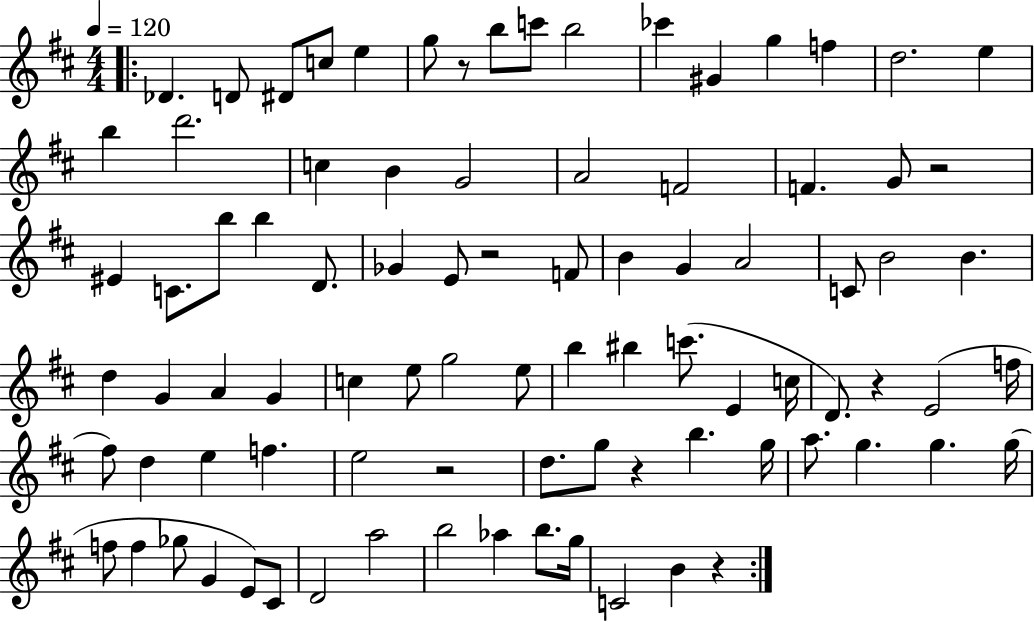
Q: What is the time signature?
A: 4/4